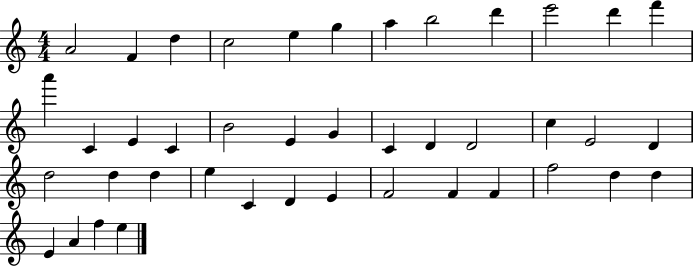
{
  \clef treble
  \numericTimeSignature
  \time 4/4
  \key c \major
  a'2 f'4 d''4 | c''2 e''4 g''4 | a''4 b''2 d'''4 | e'''2 d'''4 f'''4 | \break a'''4 c'4 e'4 c'4 | b'2 e'4 g'4 | c'4 d'4 d'2 | c''4 e'2 d'4 | \break d''2 d''4 d''4 | e''4 c'4 d'4 e'4 | f'2 f'4 f'4 | f''2 d''4 d''4 | \break e'4 a'4 f''4 e''4 | \bar "|."
}